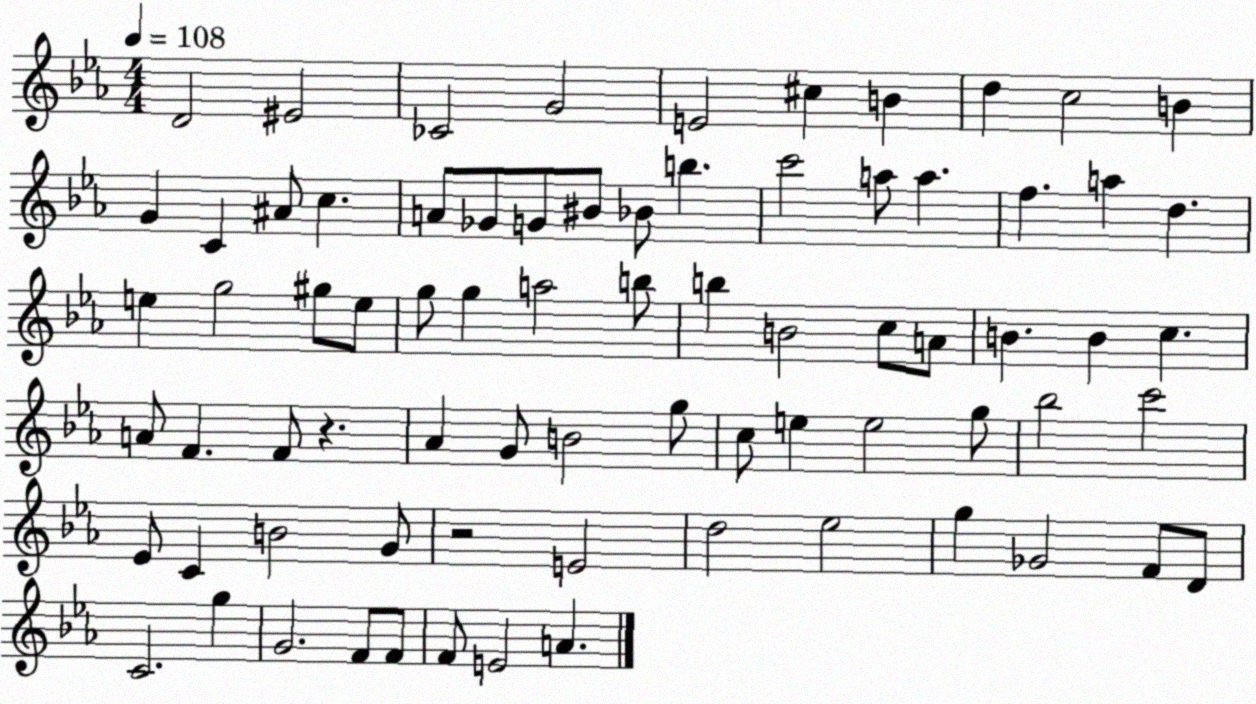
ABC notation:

X:1
T:
M:4/4
L:1/8
Q:1/4=108
K:Eb
D4 ^E4 | _C4 G4 | =E4 ^c2 =B2 | d2 c4 =B2 |
G2 C2 ^A c3 | =A _G =G ^B _B =b3 | c'4 =a =a3 | f3 =a2 d3 |
=e2 g4 ^g =e | g g2 =a4 =b | =b2 =B4 c =A | =B3 =B2 c3 |
=A F3 F z3 | A2 G =B4 g | c =e2 =e4 g | b4 c'4 |
E C2 =B4 G | z4 =E4 | d4 e4 | g2 _G4 F D |
C6 g2 | G6 F F | F =E4 =A3 |]